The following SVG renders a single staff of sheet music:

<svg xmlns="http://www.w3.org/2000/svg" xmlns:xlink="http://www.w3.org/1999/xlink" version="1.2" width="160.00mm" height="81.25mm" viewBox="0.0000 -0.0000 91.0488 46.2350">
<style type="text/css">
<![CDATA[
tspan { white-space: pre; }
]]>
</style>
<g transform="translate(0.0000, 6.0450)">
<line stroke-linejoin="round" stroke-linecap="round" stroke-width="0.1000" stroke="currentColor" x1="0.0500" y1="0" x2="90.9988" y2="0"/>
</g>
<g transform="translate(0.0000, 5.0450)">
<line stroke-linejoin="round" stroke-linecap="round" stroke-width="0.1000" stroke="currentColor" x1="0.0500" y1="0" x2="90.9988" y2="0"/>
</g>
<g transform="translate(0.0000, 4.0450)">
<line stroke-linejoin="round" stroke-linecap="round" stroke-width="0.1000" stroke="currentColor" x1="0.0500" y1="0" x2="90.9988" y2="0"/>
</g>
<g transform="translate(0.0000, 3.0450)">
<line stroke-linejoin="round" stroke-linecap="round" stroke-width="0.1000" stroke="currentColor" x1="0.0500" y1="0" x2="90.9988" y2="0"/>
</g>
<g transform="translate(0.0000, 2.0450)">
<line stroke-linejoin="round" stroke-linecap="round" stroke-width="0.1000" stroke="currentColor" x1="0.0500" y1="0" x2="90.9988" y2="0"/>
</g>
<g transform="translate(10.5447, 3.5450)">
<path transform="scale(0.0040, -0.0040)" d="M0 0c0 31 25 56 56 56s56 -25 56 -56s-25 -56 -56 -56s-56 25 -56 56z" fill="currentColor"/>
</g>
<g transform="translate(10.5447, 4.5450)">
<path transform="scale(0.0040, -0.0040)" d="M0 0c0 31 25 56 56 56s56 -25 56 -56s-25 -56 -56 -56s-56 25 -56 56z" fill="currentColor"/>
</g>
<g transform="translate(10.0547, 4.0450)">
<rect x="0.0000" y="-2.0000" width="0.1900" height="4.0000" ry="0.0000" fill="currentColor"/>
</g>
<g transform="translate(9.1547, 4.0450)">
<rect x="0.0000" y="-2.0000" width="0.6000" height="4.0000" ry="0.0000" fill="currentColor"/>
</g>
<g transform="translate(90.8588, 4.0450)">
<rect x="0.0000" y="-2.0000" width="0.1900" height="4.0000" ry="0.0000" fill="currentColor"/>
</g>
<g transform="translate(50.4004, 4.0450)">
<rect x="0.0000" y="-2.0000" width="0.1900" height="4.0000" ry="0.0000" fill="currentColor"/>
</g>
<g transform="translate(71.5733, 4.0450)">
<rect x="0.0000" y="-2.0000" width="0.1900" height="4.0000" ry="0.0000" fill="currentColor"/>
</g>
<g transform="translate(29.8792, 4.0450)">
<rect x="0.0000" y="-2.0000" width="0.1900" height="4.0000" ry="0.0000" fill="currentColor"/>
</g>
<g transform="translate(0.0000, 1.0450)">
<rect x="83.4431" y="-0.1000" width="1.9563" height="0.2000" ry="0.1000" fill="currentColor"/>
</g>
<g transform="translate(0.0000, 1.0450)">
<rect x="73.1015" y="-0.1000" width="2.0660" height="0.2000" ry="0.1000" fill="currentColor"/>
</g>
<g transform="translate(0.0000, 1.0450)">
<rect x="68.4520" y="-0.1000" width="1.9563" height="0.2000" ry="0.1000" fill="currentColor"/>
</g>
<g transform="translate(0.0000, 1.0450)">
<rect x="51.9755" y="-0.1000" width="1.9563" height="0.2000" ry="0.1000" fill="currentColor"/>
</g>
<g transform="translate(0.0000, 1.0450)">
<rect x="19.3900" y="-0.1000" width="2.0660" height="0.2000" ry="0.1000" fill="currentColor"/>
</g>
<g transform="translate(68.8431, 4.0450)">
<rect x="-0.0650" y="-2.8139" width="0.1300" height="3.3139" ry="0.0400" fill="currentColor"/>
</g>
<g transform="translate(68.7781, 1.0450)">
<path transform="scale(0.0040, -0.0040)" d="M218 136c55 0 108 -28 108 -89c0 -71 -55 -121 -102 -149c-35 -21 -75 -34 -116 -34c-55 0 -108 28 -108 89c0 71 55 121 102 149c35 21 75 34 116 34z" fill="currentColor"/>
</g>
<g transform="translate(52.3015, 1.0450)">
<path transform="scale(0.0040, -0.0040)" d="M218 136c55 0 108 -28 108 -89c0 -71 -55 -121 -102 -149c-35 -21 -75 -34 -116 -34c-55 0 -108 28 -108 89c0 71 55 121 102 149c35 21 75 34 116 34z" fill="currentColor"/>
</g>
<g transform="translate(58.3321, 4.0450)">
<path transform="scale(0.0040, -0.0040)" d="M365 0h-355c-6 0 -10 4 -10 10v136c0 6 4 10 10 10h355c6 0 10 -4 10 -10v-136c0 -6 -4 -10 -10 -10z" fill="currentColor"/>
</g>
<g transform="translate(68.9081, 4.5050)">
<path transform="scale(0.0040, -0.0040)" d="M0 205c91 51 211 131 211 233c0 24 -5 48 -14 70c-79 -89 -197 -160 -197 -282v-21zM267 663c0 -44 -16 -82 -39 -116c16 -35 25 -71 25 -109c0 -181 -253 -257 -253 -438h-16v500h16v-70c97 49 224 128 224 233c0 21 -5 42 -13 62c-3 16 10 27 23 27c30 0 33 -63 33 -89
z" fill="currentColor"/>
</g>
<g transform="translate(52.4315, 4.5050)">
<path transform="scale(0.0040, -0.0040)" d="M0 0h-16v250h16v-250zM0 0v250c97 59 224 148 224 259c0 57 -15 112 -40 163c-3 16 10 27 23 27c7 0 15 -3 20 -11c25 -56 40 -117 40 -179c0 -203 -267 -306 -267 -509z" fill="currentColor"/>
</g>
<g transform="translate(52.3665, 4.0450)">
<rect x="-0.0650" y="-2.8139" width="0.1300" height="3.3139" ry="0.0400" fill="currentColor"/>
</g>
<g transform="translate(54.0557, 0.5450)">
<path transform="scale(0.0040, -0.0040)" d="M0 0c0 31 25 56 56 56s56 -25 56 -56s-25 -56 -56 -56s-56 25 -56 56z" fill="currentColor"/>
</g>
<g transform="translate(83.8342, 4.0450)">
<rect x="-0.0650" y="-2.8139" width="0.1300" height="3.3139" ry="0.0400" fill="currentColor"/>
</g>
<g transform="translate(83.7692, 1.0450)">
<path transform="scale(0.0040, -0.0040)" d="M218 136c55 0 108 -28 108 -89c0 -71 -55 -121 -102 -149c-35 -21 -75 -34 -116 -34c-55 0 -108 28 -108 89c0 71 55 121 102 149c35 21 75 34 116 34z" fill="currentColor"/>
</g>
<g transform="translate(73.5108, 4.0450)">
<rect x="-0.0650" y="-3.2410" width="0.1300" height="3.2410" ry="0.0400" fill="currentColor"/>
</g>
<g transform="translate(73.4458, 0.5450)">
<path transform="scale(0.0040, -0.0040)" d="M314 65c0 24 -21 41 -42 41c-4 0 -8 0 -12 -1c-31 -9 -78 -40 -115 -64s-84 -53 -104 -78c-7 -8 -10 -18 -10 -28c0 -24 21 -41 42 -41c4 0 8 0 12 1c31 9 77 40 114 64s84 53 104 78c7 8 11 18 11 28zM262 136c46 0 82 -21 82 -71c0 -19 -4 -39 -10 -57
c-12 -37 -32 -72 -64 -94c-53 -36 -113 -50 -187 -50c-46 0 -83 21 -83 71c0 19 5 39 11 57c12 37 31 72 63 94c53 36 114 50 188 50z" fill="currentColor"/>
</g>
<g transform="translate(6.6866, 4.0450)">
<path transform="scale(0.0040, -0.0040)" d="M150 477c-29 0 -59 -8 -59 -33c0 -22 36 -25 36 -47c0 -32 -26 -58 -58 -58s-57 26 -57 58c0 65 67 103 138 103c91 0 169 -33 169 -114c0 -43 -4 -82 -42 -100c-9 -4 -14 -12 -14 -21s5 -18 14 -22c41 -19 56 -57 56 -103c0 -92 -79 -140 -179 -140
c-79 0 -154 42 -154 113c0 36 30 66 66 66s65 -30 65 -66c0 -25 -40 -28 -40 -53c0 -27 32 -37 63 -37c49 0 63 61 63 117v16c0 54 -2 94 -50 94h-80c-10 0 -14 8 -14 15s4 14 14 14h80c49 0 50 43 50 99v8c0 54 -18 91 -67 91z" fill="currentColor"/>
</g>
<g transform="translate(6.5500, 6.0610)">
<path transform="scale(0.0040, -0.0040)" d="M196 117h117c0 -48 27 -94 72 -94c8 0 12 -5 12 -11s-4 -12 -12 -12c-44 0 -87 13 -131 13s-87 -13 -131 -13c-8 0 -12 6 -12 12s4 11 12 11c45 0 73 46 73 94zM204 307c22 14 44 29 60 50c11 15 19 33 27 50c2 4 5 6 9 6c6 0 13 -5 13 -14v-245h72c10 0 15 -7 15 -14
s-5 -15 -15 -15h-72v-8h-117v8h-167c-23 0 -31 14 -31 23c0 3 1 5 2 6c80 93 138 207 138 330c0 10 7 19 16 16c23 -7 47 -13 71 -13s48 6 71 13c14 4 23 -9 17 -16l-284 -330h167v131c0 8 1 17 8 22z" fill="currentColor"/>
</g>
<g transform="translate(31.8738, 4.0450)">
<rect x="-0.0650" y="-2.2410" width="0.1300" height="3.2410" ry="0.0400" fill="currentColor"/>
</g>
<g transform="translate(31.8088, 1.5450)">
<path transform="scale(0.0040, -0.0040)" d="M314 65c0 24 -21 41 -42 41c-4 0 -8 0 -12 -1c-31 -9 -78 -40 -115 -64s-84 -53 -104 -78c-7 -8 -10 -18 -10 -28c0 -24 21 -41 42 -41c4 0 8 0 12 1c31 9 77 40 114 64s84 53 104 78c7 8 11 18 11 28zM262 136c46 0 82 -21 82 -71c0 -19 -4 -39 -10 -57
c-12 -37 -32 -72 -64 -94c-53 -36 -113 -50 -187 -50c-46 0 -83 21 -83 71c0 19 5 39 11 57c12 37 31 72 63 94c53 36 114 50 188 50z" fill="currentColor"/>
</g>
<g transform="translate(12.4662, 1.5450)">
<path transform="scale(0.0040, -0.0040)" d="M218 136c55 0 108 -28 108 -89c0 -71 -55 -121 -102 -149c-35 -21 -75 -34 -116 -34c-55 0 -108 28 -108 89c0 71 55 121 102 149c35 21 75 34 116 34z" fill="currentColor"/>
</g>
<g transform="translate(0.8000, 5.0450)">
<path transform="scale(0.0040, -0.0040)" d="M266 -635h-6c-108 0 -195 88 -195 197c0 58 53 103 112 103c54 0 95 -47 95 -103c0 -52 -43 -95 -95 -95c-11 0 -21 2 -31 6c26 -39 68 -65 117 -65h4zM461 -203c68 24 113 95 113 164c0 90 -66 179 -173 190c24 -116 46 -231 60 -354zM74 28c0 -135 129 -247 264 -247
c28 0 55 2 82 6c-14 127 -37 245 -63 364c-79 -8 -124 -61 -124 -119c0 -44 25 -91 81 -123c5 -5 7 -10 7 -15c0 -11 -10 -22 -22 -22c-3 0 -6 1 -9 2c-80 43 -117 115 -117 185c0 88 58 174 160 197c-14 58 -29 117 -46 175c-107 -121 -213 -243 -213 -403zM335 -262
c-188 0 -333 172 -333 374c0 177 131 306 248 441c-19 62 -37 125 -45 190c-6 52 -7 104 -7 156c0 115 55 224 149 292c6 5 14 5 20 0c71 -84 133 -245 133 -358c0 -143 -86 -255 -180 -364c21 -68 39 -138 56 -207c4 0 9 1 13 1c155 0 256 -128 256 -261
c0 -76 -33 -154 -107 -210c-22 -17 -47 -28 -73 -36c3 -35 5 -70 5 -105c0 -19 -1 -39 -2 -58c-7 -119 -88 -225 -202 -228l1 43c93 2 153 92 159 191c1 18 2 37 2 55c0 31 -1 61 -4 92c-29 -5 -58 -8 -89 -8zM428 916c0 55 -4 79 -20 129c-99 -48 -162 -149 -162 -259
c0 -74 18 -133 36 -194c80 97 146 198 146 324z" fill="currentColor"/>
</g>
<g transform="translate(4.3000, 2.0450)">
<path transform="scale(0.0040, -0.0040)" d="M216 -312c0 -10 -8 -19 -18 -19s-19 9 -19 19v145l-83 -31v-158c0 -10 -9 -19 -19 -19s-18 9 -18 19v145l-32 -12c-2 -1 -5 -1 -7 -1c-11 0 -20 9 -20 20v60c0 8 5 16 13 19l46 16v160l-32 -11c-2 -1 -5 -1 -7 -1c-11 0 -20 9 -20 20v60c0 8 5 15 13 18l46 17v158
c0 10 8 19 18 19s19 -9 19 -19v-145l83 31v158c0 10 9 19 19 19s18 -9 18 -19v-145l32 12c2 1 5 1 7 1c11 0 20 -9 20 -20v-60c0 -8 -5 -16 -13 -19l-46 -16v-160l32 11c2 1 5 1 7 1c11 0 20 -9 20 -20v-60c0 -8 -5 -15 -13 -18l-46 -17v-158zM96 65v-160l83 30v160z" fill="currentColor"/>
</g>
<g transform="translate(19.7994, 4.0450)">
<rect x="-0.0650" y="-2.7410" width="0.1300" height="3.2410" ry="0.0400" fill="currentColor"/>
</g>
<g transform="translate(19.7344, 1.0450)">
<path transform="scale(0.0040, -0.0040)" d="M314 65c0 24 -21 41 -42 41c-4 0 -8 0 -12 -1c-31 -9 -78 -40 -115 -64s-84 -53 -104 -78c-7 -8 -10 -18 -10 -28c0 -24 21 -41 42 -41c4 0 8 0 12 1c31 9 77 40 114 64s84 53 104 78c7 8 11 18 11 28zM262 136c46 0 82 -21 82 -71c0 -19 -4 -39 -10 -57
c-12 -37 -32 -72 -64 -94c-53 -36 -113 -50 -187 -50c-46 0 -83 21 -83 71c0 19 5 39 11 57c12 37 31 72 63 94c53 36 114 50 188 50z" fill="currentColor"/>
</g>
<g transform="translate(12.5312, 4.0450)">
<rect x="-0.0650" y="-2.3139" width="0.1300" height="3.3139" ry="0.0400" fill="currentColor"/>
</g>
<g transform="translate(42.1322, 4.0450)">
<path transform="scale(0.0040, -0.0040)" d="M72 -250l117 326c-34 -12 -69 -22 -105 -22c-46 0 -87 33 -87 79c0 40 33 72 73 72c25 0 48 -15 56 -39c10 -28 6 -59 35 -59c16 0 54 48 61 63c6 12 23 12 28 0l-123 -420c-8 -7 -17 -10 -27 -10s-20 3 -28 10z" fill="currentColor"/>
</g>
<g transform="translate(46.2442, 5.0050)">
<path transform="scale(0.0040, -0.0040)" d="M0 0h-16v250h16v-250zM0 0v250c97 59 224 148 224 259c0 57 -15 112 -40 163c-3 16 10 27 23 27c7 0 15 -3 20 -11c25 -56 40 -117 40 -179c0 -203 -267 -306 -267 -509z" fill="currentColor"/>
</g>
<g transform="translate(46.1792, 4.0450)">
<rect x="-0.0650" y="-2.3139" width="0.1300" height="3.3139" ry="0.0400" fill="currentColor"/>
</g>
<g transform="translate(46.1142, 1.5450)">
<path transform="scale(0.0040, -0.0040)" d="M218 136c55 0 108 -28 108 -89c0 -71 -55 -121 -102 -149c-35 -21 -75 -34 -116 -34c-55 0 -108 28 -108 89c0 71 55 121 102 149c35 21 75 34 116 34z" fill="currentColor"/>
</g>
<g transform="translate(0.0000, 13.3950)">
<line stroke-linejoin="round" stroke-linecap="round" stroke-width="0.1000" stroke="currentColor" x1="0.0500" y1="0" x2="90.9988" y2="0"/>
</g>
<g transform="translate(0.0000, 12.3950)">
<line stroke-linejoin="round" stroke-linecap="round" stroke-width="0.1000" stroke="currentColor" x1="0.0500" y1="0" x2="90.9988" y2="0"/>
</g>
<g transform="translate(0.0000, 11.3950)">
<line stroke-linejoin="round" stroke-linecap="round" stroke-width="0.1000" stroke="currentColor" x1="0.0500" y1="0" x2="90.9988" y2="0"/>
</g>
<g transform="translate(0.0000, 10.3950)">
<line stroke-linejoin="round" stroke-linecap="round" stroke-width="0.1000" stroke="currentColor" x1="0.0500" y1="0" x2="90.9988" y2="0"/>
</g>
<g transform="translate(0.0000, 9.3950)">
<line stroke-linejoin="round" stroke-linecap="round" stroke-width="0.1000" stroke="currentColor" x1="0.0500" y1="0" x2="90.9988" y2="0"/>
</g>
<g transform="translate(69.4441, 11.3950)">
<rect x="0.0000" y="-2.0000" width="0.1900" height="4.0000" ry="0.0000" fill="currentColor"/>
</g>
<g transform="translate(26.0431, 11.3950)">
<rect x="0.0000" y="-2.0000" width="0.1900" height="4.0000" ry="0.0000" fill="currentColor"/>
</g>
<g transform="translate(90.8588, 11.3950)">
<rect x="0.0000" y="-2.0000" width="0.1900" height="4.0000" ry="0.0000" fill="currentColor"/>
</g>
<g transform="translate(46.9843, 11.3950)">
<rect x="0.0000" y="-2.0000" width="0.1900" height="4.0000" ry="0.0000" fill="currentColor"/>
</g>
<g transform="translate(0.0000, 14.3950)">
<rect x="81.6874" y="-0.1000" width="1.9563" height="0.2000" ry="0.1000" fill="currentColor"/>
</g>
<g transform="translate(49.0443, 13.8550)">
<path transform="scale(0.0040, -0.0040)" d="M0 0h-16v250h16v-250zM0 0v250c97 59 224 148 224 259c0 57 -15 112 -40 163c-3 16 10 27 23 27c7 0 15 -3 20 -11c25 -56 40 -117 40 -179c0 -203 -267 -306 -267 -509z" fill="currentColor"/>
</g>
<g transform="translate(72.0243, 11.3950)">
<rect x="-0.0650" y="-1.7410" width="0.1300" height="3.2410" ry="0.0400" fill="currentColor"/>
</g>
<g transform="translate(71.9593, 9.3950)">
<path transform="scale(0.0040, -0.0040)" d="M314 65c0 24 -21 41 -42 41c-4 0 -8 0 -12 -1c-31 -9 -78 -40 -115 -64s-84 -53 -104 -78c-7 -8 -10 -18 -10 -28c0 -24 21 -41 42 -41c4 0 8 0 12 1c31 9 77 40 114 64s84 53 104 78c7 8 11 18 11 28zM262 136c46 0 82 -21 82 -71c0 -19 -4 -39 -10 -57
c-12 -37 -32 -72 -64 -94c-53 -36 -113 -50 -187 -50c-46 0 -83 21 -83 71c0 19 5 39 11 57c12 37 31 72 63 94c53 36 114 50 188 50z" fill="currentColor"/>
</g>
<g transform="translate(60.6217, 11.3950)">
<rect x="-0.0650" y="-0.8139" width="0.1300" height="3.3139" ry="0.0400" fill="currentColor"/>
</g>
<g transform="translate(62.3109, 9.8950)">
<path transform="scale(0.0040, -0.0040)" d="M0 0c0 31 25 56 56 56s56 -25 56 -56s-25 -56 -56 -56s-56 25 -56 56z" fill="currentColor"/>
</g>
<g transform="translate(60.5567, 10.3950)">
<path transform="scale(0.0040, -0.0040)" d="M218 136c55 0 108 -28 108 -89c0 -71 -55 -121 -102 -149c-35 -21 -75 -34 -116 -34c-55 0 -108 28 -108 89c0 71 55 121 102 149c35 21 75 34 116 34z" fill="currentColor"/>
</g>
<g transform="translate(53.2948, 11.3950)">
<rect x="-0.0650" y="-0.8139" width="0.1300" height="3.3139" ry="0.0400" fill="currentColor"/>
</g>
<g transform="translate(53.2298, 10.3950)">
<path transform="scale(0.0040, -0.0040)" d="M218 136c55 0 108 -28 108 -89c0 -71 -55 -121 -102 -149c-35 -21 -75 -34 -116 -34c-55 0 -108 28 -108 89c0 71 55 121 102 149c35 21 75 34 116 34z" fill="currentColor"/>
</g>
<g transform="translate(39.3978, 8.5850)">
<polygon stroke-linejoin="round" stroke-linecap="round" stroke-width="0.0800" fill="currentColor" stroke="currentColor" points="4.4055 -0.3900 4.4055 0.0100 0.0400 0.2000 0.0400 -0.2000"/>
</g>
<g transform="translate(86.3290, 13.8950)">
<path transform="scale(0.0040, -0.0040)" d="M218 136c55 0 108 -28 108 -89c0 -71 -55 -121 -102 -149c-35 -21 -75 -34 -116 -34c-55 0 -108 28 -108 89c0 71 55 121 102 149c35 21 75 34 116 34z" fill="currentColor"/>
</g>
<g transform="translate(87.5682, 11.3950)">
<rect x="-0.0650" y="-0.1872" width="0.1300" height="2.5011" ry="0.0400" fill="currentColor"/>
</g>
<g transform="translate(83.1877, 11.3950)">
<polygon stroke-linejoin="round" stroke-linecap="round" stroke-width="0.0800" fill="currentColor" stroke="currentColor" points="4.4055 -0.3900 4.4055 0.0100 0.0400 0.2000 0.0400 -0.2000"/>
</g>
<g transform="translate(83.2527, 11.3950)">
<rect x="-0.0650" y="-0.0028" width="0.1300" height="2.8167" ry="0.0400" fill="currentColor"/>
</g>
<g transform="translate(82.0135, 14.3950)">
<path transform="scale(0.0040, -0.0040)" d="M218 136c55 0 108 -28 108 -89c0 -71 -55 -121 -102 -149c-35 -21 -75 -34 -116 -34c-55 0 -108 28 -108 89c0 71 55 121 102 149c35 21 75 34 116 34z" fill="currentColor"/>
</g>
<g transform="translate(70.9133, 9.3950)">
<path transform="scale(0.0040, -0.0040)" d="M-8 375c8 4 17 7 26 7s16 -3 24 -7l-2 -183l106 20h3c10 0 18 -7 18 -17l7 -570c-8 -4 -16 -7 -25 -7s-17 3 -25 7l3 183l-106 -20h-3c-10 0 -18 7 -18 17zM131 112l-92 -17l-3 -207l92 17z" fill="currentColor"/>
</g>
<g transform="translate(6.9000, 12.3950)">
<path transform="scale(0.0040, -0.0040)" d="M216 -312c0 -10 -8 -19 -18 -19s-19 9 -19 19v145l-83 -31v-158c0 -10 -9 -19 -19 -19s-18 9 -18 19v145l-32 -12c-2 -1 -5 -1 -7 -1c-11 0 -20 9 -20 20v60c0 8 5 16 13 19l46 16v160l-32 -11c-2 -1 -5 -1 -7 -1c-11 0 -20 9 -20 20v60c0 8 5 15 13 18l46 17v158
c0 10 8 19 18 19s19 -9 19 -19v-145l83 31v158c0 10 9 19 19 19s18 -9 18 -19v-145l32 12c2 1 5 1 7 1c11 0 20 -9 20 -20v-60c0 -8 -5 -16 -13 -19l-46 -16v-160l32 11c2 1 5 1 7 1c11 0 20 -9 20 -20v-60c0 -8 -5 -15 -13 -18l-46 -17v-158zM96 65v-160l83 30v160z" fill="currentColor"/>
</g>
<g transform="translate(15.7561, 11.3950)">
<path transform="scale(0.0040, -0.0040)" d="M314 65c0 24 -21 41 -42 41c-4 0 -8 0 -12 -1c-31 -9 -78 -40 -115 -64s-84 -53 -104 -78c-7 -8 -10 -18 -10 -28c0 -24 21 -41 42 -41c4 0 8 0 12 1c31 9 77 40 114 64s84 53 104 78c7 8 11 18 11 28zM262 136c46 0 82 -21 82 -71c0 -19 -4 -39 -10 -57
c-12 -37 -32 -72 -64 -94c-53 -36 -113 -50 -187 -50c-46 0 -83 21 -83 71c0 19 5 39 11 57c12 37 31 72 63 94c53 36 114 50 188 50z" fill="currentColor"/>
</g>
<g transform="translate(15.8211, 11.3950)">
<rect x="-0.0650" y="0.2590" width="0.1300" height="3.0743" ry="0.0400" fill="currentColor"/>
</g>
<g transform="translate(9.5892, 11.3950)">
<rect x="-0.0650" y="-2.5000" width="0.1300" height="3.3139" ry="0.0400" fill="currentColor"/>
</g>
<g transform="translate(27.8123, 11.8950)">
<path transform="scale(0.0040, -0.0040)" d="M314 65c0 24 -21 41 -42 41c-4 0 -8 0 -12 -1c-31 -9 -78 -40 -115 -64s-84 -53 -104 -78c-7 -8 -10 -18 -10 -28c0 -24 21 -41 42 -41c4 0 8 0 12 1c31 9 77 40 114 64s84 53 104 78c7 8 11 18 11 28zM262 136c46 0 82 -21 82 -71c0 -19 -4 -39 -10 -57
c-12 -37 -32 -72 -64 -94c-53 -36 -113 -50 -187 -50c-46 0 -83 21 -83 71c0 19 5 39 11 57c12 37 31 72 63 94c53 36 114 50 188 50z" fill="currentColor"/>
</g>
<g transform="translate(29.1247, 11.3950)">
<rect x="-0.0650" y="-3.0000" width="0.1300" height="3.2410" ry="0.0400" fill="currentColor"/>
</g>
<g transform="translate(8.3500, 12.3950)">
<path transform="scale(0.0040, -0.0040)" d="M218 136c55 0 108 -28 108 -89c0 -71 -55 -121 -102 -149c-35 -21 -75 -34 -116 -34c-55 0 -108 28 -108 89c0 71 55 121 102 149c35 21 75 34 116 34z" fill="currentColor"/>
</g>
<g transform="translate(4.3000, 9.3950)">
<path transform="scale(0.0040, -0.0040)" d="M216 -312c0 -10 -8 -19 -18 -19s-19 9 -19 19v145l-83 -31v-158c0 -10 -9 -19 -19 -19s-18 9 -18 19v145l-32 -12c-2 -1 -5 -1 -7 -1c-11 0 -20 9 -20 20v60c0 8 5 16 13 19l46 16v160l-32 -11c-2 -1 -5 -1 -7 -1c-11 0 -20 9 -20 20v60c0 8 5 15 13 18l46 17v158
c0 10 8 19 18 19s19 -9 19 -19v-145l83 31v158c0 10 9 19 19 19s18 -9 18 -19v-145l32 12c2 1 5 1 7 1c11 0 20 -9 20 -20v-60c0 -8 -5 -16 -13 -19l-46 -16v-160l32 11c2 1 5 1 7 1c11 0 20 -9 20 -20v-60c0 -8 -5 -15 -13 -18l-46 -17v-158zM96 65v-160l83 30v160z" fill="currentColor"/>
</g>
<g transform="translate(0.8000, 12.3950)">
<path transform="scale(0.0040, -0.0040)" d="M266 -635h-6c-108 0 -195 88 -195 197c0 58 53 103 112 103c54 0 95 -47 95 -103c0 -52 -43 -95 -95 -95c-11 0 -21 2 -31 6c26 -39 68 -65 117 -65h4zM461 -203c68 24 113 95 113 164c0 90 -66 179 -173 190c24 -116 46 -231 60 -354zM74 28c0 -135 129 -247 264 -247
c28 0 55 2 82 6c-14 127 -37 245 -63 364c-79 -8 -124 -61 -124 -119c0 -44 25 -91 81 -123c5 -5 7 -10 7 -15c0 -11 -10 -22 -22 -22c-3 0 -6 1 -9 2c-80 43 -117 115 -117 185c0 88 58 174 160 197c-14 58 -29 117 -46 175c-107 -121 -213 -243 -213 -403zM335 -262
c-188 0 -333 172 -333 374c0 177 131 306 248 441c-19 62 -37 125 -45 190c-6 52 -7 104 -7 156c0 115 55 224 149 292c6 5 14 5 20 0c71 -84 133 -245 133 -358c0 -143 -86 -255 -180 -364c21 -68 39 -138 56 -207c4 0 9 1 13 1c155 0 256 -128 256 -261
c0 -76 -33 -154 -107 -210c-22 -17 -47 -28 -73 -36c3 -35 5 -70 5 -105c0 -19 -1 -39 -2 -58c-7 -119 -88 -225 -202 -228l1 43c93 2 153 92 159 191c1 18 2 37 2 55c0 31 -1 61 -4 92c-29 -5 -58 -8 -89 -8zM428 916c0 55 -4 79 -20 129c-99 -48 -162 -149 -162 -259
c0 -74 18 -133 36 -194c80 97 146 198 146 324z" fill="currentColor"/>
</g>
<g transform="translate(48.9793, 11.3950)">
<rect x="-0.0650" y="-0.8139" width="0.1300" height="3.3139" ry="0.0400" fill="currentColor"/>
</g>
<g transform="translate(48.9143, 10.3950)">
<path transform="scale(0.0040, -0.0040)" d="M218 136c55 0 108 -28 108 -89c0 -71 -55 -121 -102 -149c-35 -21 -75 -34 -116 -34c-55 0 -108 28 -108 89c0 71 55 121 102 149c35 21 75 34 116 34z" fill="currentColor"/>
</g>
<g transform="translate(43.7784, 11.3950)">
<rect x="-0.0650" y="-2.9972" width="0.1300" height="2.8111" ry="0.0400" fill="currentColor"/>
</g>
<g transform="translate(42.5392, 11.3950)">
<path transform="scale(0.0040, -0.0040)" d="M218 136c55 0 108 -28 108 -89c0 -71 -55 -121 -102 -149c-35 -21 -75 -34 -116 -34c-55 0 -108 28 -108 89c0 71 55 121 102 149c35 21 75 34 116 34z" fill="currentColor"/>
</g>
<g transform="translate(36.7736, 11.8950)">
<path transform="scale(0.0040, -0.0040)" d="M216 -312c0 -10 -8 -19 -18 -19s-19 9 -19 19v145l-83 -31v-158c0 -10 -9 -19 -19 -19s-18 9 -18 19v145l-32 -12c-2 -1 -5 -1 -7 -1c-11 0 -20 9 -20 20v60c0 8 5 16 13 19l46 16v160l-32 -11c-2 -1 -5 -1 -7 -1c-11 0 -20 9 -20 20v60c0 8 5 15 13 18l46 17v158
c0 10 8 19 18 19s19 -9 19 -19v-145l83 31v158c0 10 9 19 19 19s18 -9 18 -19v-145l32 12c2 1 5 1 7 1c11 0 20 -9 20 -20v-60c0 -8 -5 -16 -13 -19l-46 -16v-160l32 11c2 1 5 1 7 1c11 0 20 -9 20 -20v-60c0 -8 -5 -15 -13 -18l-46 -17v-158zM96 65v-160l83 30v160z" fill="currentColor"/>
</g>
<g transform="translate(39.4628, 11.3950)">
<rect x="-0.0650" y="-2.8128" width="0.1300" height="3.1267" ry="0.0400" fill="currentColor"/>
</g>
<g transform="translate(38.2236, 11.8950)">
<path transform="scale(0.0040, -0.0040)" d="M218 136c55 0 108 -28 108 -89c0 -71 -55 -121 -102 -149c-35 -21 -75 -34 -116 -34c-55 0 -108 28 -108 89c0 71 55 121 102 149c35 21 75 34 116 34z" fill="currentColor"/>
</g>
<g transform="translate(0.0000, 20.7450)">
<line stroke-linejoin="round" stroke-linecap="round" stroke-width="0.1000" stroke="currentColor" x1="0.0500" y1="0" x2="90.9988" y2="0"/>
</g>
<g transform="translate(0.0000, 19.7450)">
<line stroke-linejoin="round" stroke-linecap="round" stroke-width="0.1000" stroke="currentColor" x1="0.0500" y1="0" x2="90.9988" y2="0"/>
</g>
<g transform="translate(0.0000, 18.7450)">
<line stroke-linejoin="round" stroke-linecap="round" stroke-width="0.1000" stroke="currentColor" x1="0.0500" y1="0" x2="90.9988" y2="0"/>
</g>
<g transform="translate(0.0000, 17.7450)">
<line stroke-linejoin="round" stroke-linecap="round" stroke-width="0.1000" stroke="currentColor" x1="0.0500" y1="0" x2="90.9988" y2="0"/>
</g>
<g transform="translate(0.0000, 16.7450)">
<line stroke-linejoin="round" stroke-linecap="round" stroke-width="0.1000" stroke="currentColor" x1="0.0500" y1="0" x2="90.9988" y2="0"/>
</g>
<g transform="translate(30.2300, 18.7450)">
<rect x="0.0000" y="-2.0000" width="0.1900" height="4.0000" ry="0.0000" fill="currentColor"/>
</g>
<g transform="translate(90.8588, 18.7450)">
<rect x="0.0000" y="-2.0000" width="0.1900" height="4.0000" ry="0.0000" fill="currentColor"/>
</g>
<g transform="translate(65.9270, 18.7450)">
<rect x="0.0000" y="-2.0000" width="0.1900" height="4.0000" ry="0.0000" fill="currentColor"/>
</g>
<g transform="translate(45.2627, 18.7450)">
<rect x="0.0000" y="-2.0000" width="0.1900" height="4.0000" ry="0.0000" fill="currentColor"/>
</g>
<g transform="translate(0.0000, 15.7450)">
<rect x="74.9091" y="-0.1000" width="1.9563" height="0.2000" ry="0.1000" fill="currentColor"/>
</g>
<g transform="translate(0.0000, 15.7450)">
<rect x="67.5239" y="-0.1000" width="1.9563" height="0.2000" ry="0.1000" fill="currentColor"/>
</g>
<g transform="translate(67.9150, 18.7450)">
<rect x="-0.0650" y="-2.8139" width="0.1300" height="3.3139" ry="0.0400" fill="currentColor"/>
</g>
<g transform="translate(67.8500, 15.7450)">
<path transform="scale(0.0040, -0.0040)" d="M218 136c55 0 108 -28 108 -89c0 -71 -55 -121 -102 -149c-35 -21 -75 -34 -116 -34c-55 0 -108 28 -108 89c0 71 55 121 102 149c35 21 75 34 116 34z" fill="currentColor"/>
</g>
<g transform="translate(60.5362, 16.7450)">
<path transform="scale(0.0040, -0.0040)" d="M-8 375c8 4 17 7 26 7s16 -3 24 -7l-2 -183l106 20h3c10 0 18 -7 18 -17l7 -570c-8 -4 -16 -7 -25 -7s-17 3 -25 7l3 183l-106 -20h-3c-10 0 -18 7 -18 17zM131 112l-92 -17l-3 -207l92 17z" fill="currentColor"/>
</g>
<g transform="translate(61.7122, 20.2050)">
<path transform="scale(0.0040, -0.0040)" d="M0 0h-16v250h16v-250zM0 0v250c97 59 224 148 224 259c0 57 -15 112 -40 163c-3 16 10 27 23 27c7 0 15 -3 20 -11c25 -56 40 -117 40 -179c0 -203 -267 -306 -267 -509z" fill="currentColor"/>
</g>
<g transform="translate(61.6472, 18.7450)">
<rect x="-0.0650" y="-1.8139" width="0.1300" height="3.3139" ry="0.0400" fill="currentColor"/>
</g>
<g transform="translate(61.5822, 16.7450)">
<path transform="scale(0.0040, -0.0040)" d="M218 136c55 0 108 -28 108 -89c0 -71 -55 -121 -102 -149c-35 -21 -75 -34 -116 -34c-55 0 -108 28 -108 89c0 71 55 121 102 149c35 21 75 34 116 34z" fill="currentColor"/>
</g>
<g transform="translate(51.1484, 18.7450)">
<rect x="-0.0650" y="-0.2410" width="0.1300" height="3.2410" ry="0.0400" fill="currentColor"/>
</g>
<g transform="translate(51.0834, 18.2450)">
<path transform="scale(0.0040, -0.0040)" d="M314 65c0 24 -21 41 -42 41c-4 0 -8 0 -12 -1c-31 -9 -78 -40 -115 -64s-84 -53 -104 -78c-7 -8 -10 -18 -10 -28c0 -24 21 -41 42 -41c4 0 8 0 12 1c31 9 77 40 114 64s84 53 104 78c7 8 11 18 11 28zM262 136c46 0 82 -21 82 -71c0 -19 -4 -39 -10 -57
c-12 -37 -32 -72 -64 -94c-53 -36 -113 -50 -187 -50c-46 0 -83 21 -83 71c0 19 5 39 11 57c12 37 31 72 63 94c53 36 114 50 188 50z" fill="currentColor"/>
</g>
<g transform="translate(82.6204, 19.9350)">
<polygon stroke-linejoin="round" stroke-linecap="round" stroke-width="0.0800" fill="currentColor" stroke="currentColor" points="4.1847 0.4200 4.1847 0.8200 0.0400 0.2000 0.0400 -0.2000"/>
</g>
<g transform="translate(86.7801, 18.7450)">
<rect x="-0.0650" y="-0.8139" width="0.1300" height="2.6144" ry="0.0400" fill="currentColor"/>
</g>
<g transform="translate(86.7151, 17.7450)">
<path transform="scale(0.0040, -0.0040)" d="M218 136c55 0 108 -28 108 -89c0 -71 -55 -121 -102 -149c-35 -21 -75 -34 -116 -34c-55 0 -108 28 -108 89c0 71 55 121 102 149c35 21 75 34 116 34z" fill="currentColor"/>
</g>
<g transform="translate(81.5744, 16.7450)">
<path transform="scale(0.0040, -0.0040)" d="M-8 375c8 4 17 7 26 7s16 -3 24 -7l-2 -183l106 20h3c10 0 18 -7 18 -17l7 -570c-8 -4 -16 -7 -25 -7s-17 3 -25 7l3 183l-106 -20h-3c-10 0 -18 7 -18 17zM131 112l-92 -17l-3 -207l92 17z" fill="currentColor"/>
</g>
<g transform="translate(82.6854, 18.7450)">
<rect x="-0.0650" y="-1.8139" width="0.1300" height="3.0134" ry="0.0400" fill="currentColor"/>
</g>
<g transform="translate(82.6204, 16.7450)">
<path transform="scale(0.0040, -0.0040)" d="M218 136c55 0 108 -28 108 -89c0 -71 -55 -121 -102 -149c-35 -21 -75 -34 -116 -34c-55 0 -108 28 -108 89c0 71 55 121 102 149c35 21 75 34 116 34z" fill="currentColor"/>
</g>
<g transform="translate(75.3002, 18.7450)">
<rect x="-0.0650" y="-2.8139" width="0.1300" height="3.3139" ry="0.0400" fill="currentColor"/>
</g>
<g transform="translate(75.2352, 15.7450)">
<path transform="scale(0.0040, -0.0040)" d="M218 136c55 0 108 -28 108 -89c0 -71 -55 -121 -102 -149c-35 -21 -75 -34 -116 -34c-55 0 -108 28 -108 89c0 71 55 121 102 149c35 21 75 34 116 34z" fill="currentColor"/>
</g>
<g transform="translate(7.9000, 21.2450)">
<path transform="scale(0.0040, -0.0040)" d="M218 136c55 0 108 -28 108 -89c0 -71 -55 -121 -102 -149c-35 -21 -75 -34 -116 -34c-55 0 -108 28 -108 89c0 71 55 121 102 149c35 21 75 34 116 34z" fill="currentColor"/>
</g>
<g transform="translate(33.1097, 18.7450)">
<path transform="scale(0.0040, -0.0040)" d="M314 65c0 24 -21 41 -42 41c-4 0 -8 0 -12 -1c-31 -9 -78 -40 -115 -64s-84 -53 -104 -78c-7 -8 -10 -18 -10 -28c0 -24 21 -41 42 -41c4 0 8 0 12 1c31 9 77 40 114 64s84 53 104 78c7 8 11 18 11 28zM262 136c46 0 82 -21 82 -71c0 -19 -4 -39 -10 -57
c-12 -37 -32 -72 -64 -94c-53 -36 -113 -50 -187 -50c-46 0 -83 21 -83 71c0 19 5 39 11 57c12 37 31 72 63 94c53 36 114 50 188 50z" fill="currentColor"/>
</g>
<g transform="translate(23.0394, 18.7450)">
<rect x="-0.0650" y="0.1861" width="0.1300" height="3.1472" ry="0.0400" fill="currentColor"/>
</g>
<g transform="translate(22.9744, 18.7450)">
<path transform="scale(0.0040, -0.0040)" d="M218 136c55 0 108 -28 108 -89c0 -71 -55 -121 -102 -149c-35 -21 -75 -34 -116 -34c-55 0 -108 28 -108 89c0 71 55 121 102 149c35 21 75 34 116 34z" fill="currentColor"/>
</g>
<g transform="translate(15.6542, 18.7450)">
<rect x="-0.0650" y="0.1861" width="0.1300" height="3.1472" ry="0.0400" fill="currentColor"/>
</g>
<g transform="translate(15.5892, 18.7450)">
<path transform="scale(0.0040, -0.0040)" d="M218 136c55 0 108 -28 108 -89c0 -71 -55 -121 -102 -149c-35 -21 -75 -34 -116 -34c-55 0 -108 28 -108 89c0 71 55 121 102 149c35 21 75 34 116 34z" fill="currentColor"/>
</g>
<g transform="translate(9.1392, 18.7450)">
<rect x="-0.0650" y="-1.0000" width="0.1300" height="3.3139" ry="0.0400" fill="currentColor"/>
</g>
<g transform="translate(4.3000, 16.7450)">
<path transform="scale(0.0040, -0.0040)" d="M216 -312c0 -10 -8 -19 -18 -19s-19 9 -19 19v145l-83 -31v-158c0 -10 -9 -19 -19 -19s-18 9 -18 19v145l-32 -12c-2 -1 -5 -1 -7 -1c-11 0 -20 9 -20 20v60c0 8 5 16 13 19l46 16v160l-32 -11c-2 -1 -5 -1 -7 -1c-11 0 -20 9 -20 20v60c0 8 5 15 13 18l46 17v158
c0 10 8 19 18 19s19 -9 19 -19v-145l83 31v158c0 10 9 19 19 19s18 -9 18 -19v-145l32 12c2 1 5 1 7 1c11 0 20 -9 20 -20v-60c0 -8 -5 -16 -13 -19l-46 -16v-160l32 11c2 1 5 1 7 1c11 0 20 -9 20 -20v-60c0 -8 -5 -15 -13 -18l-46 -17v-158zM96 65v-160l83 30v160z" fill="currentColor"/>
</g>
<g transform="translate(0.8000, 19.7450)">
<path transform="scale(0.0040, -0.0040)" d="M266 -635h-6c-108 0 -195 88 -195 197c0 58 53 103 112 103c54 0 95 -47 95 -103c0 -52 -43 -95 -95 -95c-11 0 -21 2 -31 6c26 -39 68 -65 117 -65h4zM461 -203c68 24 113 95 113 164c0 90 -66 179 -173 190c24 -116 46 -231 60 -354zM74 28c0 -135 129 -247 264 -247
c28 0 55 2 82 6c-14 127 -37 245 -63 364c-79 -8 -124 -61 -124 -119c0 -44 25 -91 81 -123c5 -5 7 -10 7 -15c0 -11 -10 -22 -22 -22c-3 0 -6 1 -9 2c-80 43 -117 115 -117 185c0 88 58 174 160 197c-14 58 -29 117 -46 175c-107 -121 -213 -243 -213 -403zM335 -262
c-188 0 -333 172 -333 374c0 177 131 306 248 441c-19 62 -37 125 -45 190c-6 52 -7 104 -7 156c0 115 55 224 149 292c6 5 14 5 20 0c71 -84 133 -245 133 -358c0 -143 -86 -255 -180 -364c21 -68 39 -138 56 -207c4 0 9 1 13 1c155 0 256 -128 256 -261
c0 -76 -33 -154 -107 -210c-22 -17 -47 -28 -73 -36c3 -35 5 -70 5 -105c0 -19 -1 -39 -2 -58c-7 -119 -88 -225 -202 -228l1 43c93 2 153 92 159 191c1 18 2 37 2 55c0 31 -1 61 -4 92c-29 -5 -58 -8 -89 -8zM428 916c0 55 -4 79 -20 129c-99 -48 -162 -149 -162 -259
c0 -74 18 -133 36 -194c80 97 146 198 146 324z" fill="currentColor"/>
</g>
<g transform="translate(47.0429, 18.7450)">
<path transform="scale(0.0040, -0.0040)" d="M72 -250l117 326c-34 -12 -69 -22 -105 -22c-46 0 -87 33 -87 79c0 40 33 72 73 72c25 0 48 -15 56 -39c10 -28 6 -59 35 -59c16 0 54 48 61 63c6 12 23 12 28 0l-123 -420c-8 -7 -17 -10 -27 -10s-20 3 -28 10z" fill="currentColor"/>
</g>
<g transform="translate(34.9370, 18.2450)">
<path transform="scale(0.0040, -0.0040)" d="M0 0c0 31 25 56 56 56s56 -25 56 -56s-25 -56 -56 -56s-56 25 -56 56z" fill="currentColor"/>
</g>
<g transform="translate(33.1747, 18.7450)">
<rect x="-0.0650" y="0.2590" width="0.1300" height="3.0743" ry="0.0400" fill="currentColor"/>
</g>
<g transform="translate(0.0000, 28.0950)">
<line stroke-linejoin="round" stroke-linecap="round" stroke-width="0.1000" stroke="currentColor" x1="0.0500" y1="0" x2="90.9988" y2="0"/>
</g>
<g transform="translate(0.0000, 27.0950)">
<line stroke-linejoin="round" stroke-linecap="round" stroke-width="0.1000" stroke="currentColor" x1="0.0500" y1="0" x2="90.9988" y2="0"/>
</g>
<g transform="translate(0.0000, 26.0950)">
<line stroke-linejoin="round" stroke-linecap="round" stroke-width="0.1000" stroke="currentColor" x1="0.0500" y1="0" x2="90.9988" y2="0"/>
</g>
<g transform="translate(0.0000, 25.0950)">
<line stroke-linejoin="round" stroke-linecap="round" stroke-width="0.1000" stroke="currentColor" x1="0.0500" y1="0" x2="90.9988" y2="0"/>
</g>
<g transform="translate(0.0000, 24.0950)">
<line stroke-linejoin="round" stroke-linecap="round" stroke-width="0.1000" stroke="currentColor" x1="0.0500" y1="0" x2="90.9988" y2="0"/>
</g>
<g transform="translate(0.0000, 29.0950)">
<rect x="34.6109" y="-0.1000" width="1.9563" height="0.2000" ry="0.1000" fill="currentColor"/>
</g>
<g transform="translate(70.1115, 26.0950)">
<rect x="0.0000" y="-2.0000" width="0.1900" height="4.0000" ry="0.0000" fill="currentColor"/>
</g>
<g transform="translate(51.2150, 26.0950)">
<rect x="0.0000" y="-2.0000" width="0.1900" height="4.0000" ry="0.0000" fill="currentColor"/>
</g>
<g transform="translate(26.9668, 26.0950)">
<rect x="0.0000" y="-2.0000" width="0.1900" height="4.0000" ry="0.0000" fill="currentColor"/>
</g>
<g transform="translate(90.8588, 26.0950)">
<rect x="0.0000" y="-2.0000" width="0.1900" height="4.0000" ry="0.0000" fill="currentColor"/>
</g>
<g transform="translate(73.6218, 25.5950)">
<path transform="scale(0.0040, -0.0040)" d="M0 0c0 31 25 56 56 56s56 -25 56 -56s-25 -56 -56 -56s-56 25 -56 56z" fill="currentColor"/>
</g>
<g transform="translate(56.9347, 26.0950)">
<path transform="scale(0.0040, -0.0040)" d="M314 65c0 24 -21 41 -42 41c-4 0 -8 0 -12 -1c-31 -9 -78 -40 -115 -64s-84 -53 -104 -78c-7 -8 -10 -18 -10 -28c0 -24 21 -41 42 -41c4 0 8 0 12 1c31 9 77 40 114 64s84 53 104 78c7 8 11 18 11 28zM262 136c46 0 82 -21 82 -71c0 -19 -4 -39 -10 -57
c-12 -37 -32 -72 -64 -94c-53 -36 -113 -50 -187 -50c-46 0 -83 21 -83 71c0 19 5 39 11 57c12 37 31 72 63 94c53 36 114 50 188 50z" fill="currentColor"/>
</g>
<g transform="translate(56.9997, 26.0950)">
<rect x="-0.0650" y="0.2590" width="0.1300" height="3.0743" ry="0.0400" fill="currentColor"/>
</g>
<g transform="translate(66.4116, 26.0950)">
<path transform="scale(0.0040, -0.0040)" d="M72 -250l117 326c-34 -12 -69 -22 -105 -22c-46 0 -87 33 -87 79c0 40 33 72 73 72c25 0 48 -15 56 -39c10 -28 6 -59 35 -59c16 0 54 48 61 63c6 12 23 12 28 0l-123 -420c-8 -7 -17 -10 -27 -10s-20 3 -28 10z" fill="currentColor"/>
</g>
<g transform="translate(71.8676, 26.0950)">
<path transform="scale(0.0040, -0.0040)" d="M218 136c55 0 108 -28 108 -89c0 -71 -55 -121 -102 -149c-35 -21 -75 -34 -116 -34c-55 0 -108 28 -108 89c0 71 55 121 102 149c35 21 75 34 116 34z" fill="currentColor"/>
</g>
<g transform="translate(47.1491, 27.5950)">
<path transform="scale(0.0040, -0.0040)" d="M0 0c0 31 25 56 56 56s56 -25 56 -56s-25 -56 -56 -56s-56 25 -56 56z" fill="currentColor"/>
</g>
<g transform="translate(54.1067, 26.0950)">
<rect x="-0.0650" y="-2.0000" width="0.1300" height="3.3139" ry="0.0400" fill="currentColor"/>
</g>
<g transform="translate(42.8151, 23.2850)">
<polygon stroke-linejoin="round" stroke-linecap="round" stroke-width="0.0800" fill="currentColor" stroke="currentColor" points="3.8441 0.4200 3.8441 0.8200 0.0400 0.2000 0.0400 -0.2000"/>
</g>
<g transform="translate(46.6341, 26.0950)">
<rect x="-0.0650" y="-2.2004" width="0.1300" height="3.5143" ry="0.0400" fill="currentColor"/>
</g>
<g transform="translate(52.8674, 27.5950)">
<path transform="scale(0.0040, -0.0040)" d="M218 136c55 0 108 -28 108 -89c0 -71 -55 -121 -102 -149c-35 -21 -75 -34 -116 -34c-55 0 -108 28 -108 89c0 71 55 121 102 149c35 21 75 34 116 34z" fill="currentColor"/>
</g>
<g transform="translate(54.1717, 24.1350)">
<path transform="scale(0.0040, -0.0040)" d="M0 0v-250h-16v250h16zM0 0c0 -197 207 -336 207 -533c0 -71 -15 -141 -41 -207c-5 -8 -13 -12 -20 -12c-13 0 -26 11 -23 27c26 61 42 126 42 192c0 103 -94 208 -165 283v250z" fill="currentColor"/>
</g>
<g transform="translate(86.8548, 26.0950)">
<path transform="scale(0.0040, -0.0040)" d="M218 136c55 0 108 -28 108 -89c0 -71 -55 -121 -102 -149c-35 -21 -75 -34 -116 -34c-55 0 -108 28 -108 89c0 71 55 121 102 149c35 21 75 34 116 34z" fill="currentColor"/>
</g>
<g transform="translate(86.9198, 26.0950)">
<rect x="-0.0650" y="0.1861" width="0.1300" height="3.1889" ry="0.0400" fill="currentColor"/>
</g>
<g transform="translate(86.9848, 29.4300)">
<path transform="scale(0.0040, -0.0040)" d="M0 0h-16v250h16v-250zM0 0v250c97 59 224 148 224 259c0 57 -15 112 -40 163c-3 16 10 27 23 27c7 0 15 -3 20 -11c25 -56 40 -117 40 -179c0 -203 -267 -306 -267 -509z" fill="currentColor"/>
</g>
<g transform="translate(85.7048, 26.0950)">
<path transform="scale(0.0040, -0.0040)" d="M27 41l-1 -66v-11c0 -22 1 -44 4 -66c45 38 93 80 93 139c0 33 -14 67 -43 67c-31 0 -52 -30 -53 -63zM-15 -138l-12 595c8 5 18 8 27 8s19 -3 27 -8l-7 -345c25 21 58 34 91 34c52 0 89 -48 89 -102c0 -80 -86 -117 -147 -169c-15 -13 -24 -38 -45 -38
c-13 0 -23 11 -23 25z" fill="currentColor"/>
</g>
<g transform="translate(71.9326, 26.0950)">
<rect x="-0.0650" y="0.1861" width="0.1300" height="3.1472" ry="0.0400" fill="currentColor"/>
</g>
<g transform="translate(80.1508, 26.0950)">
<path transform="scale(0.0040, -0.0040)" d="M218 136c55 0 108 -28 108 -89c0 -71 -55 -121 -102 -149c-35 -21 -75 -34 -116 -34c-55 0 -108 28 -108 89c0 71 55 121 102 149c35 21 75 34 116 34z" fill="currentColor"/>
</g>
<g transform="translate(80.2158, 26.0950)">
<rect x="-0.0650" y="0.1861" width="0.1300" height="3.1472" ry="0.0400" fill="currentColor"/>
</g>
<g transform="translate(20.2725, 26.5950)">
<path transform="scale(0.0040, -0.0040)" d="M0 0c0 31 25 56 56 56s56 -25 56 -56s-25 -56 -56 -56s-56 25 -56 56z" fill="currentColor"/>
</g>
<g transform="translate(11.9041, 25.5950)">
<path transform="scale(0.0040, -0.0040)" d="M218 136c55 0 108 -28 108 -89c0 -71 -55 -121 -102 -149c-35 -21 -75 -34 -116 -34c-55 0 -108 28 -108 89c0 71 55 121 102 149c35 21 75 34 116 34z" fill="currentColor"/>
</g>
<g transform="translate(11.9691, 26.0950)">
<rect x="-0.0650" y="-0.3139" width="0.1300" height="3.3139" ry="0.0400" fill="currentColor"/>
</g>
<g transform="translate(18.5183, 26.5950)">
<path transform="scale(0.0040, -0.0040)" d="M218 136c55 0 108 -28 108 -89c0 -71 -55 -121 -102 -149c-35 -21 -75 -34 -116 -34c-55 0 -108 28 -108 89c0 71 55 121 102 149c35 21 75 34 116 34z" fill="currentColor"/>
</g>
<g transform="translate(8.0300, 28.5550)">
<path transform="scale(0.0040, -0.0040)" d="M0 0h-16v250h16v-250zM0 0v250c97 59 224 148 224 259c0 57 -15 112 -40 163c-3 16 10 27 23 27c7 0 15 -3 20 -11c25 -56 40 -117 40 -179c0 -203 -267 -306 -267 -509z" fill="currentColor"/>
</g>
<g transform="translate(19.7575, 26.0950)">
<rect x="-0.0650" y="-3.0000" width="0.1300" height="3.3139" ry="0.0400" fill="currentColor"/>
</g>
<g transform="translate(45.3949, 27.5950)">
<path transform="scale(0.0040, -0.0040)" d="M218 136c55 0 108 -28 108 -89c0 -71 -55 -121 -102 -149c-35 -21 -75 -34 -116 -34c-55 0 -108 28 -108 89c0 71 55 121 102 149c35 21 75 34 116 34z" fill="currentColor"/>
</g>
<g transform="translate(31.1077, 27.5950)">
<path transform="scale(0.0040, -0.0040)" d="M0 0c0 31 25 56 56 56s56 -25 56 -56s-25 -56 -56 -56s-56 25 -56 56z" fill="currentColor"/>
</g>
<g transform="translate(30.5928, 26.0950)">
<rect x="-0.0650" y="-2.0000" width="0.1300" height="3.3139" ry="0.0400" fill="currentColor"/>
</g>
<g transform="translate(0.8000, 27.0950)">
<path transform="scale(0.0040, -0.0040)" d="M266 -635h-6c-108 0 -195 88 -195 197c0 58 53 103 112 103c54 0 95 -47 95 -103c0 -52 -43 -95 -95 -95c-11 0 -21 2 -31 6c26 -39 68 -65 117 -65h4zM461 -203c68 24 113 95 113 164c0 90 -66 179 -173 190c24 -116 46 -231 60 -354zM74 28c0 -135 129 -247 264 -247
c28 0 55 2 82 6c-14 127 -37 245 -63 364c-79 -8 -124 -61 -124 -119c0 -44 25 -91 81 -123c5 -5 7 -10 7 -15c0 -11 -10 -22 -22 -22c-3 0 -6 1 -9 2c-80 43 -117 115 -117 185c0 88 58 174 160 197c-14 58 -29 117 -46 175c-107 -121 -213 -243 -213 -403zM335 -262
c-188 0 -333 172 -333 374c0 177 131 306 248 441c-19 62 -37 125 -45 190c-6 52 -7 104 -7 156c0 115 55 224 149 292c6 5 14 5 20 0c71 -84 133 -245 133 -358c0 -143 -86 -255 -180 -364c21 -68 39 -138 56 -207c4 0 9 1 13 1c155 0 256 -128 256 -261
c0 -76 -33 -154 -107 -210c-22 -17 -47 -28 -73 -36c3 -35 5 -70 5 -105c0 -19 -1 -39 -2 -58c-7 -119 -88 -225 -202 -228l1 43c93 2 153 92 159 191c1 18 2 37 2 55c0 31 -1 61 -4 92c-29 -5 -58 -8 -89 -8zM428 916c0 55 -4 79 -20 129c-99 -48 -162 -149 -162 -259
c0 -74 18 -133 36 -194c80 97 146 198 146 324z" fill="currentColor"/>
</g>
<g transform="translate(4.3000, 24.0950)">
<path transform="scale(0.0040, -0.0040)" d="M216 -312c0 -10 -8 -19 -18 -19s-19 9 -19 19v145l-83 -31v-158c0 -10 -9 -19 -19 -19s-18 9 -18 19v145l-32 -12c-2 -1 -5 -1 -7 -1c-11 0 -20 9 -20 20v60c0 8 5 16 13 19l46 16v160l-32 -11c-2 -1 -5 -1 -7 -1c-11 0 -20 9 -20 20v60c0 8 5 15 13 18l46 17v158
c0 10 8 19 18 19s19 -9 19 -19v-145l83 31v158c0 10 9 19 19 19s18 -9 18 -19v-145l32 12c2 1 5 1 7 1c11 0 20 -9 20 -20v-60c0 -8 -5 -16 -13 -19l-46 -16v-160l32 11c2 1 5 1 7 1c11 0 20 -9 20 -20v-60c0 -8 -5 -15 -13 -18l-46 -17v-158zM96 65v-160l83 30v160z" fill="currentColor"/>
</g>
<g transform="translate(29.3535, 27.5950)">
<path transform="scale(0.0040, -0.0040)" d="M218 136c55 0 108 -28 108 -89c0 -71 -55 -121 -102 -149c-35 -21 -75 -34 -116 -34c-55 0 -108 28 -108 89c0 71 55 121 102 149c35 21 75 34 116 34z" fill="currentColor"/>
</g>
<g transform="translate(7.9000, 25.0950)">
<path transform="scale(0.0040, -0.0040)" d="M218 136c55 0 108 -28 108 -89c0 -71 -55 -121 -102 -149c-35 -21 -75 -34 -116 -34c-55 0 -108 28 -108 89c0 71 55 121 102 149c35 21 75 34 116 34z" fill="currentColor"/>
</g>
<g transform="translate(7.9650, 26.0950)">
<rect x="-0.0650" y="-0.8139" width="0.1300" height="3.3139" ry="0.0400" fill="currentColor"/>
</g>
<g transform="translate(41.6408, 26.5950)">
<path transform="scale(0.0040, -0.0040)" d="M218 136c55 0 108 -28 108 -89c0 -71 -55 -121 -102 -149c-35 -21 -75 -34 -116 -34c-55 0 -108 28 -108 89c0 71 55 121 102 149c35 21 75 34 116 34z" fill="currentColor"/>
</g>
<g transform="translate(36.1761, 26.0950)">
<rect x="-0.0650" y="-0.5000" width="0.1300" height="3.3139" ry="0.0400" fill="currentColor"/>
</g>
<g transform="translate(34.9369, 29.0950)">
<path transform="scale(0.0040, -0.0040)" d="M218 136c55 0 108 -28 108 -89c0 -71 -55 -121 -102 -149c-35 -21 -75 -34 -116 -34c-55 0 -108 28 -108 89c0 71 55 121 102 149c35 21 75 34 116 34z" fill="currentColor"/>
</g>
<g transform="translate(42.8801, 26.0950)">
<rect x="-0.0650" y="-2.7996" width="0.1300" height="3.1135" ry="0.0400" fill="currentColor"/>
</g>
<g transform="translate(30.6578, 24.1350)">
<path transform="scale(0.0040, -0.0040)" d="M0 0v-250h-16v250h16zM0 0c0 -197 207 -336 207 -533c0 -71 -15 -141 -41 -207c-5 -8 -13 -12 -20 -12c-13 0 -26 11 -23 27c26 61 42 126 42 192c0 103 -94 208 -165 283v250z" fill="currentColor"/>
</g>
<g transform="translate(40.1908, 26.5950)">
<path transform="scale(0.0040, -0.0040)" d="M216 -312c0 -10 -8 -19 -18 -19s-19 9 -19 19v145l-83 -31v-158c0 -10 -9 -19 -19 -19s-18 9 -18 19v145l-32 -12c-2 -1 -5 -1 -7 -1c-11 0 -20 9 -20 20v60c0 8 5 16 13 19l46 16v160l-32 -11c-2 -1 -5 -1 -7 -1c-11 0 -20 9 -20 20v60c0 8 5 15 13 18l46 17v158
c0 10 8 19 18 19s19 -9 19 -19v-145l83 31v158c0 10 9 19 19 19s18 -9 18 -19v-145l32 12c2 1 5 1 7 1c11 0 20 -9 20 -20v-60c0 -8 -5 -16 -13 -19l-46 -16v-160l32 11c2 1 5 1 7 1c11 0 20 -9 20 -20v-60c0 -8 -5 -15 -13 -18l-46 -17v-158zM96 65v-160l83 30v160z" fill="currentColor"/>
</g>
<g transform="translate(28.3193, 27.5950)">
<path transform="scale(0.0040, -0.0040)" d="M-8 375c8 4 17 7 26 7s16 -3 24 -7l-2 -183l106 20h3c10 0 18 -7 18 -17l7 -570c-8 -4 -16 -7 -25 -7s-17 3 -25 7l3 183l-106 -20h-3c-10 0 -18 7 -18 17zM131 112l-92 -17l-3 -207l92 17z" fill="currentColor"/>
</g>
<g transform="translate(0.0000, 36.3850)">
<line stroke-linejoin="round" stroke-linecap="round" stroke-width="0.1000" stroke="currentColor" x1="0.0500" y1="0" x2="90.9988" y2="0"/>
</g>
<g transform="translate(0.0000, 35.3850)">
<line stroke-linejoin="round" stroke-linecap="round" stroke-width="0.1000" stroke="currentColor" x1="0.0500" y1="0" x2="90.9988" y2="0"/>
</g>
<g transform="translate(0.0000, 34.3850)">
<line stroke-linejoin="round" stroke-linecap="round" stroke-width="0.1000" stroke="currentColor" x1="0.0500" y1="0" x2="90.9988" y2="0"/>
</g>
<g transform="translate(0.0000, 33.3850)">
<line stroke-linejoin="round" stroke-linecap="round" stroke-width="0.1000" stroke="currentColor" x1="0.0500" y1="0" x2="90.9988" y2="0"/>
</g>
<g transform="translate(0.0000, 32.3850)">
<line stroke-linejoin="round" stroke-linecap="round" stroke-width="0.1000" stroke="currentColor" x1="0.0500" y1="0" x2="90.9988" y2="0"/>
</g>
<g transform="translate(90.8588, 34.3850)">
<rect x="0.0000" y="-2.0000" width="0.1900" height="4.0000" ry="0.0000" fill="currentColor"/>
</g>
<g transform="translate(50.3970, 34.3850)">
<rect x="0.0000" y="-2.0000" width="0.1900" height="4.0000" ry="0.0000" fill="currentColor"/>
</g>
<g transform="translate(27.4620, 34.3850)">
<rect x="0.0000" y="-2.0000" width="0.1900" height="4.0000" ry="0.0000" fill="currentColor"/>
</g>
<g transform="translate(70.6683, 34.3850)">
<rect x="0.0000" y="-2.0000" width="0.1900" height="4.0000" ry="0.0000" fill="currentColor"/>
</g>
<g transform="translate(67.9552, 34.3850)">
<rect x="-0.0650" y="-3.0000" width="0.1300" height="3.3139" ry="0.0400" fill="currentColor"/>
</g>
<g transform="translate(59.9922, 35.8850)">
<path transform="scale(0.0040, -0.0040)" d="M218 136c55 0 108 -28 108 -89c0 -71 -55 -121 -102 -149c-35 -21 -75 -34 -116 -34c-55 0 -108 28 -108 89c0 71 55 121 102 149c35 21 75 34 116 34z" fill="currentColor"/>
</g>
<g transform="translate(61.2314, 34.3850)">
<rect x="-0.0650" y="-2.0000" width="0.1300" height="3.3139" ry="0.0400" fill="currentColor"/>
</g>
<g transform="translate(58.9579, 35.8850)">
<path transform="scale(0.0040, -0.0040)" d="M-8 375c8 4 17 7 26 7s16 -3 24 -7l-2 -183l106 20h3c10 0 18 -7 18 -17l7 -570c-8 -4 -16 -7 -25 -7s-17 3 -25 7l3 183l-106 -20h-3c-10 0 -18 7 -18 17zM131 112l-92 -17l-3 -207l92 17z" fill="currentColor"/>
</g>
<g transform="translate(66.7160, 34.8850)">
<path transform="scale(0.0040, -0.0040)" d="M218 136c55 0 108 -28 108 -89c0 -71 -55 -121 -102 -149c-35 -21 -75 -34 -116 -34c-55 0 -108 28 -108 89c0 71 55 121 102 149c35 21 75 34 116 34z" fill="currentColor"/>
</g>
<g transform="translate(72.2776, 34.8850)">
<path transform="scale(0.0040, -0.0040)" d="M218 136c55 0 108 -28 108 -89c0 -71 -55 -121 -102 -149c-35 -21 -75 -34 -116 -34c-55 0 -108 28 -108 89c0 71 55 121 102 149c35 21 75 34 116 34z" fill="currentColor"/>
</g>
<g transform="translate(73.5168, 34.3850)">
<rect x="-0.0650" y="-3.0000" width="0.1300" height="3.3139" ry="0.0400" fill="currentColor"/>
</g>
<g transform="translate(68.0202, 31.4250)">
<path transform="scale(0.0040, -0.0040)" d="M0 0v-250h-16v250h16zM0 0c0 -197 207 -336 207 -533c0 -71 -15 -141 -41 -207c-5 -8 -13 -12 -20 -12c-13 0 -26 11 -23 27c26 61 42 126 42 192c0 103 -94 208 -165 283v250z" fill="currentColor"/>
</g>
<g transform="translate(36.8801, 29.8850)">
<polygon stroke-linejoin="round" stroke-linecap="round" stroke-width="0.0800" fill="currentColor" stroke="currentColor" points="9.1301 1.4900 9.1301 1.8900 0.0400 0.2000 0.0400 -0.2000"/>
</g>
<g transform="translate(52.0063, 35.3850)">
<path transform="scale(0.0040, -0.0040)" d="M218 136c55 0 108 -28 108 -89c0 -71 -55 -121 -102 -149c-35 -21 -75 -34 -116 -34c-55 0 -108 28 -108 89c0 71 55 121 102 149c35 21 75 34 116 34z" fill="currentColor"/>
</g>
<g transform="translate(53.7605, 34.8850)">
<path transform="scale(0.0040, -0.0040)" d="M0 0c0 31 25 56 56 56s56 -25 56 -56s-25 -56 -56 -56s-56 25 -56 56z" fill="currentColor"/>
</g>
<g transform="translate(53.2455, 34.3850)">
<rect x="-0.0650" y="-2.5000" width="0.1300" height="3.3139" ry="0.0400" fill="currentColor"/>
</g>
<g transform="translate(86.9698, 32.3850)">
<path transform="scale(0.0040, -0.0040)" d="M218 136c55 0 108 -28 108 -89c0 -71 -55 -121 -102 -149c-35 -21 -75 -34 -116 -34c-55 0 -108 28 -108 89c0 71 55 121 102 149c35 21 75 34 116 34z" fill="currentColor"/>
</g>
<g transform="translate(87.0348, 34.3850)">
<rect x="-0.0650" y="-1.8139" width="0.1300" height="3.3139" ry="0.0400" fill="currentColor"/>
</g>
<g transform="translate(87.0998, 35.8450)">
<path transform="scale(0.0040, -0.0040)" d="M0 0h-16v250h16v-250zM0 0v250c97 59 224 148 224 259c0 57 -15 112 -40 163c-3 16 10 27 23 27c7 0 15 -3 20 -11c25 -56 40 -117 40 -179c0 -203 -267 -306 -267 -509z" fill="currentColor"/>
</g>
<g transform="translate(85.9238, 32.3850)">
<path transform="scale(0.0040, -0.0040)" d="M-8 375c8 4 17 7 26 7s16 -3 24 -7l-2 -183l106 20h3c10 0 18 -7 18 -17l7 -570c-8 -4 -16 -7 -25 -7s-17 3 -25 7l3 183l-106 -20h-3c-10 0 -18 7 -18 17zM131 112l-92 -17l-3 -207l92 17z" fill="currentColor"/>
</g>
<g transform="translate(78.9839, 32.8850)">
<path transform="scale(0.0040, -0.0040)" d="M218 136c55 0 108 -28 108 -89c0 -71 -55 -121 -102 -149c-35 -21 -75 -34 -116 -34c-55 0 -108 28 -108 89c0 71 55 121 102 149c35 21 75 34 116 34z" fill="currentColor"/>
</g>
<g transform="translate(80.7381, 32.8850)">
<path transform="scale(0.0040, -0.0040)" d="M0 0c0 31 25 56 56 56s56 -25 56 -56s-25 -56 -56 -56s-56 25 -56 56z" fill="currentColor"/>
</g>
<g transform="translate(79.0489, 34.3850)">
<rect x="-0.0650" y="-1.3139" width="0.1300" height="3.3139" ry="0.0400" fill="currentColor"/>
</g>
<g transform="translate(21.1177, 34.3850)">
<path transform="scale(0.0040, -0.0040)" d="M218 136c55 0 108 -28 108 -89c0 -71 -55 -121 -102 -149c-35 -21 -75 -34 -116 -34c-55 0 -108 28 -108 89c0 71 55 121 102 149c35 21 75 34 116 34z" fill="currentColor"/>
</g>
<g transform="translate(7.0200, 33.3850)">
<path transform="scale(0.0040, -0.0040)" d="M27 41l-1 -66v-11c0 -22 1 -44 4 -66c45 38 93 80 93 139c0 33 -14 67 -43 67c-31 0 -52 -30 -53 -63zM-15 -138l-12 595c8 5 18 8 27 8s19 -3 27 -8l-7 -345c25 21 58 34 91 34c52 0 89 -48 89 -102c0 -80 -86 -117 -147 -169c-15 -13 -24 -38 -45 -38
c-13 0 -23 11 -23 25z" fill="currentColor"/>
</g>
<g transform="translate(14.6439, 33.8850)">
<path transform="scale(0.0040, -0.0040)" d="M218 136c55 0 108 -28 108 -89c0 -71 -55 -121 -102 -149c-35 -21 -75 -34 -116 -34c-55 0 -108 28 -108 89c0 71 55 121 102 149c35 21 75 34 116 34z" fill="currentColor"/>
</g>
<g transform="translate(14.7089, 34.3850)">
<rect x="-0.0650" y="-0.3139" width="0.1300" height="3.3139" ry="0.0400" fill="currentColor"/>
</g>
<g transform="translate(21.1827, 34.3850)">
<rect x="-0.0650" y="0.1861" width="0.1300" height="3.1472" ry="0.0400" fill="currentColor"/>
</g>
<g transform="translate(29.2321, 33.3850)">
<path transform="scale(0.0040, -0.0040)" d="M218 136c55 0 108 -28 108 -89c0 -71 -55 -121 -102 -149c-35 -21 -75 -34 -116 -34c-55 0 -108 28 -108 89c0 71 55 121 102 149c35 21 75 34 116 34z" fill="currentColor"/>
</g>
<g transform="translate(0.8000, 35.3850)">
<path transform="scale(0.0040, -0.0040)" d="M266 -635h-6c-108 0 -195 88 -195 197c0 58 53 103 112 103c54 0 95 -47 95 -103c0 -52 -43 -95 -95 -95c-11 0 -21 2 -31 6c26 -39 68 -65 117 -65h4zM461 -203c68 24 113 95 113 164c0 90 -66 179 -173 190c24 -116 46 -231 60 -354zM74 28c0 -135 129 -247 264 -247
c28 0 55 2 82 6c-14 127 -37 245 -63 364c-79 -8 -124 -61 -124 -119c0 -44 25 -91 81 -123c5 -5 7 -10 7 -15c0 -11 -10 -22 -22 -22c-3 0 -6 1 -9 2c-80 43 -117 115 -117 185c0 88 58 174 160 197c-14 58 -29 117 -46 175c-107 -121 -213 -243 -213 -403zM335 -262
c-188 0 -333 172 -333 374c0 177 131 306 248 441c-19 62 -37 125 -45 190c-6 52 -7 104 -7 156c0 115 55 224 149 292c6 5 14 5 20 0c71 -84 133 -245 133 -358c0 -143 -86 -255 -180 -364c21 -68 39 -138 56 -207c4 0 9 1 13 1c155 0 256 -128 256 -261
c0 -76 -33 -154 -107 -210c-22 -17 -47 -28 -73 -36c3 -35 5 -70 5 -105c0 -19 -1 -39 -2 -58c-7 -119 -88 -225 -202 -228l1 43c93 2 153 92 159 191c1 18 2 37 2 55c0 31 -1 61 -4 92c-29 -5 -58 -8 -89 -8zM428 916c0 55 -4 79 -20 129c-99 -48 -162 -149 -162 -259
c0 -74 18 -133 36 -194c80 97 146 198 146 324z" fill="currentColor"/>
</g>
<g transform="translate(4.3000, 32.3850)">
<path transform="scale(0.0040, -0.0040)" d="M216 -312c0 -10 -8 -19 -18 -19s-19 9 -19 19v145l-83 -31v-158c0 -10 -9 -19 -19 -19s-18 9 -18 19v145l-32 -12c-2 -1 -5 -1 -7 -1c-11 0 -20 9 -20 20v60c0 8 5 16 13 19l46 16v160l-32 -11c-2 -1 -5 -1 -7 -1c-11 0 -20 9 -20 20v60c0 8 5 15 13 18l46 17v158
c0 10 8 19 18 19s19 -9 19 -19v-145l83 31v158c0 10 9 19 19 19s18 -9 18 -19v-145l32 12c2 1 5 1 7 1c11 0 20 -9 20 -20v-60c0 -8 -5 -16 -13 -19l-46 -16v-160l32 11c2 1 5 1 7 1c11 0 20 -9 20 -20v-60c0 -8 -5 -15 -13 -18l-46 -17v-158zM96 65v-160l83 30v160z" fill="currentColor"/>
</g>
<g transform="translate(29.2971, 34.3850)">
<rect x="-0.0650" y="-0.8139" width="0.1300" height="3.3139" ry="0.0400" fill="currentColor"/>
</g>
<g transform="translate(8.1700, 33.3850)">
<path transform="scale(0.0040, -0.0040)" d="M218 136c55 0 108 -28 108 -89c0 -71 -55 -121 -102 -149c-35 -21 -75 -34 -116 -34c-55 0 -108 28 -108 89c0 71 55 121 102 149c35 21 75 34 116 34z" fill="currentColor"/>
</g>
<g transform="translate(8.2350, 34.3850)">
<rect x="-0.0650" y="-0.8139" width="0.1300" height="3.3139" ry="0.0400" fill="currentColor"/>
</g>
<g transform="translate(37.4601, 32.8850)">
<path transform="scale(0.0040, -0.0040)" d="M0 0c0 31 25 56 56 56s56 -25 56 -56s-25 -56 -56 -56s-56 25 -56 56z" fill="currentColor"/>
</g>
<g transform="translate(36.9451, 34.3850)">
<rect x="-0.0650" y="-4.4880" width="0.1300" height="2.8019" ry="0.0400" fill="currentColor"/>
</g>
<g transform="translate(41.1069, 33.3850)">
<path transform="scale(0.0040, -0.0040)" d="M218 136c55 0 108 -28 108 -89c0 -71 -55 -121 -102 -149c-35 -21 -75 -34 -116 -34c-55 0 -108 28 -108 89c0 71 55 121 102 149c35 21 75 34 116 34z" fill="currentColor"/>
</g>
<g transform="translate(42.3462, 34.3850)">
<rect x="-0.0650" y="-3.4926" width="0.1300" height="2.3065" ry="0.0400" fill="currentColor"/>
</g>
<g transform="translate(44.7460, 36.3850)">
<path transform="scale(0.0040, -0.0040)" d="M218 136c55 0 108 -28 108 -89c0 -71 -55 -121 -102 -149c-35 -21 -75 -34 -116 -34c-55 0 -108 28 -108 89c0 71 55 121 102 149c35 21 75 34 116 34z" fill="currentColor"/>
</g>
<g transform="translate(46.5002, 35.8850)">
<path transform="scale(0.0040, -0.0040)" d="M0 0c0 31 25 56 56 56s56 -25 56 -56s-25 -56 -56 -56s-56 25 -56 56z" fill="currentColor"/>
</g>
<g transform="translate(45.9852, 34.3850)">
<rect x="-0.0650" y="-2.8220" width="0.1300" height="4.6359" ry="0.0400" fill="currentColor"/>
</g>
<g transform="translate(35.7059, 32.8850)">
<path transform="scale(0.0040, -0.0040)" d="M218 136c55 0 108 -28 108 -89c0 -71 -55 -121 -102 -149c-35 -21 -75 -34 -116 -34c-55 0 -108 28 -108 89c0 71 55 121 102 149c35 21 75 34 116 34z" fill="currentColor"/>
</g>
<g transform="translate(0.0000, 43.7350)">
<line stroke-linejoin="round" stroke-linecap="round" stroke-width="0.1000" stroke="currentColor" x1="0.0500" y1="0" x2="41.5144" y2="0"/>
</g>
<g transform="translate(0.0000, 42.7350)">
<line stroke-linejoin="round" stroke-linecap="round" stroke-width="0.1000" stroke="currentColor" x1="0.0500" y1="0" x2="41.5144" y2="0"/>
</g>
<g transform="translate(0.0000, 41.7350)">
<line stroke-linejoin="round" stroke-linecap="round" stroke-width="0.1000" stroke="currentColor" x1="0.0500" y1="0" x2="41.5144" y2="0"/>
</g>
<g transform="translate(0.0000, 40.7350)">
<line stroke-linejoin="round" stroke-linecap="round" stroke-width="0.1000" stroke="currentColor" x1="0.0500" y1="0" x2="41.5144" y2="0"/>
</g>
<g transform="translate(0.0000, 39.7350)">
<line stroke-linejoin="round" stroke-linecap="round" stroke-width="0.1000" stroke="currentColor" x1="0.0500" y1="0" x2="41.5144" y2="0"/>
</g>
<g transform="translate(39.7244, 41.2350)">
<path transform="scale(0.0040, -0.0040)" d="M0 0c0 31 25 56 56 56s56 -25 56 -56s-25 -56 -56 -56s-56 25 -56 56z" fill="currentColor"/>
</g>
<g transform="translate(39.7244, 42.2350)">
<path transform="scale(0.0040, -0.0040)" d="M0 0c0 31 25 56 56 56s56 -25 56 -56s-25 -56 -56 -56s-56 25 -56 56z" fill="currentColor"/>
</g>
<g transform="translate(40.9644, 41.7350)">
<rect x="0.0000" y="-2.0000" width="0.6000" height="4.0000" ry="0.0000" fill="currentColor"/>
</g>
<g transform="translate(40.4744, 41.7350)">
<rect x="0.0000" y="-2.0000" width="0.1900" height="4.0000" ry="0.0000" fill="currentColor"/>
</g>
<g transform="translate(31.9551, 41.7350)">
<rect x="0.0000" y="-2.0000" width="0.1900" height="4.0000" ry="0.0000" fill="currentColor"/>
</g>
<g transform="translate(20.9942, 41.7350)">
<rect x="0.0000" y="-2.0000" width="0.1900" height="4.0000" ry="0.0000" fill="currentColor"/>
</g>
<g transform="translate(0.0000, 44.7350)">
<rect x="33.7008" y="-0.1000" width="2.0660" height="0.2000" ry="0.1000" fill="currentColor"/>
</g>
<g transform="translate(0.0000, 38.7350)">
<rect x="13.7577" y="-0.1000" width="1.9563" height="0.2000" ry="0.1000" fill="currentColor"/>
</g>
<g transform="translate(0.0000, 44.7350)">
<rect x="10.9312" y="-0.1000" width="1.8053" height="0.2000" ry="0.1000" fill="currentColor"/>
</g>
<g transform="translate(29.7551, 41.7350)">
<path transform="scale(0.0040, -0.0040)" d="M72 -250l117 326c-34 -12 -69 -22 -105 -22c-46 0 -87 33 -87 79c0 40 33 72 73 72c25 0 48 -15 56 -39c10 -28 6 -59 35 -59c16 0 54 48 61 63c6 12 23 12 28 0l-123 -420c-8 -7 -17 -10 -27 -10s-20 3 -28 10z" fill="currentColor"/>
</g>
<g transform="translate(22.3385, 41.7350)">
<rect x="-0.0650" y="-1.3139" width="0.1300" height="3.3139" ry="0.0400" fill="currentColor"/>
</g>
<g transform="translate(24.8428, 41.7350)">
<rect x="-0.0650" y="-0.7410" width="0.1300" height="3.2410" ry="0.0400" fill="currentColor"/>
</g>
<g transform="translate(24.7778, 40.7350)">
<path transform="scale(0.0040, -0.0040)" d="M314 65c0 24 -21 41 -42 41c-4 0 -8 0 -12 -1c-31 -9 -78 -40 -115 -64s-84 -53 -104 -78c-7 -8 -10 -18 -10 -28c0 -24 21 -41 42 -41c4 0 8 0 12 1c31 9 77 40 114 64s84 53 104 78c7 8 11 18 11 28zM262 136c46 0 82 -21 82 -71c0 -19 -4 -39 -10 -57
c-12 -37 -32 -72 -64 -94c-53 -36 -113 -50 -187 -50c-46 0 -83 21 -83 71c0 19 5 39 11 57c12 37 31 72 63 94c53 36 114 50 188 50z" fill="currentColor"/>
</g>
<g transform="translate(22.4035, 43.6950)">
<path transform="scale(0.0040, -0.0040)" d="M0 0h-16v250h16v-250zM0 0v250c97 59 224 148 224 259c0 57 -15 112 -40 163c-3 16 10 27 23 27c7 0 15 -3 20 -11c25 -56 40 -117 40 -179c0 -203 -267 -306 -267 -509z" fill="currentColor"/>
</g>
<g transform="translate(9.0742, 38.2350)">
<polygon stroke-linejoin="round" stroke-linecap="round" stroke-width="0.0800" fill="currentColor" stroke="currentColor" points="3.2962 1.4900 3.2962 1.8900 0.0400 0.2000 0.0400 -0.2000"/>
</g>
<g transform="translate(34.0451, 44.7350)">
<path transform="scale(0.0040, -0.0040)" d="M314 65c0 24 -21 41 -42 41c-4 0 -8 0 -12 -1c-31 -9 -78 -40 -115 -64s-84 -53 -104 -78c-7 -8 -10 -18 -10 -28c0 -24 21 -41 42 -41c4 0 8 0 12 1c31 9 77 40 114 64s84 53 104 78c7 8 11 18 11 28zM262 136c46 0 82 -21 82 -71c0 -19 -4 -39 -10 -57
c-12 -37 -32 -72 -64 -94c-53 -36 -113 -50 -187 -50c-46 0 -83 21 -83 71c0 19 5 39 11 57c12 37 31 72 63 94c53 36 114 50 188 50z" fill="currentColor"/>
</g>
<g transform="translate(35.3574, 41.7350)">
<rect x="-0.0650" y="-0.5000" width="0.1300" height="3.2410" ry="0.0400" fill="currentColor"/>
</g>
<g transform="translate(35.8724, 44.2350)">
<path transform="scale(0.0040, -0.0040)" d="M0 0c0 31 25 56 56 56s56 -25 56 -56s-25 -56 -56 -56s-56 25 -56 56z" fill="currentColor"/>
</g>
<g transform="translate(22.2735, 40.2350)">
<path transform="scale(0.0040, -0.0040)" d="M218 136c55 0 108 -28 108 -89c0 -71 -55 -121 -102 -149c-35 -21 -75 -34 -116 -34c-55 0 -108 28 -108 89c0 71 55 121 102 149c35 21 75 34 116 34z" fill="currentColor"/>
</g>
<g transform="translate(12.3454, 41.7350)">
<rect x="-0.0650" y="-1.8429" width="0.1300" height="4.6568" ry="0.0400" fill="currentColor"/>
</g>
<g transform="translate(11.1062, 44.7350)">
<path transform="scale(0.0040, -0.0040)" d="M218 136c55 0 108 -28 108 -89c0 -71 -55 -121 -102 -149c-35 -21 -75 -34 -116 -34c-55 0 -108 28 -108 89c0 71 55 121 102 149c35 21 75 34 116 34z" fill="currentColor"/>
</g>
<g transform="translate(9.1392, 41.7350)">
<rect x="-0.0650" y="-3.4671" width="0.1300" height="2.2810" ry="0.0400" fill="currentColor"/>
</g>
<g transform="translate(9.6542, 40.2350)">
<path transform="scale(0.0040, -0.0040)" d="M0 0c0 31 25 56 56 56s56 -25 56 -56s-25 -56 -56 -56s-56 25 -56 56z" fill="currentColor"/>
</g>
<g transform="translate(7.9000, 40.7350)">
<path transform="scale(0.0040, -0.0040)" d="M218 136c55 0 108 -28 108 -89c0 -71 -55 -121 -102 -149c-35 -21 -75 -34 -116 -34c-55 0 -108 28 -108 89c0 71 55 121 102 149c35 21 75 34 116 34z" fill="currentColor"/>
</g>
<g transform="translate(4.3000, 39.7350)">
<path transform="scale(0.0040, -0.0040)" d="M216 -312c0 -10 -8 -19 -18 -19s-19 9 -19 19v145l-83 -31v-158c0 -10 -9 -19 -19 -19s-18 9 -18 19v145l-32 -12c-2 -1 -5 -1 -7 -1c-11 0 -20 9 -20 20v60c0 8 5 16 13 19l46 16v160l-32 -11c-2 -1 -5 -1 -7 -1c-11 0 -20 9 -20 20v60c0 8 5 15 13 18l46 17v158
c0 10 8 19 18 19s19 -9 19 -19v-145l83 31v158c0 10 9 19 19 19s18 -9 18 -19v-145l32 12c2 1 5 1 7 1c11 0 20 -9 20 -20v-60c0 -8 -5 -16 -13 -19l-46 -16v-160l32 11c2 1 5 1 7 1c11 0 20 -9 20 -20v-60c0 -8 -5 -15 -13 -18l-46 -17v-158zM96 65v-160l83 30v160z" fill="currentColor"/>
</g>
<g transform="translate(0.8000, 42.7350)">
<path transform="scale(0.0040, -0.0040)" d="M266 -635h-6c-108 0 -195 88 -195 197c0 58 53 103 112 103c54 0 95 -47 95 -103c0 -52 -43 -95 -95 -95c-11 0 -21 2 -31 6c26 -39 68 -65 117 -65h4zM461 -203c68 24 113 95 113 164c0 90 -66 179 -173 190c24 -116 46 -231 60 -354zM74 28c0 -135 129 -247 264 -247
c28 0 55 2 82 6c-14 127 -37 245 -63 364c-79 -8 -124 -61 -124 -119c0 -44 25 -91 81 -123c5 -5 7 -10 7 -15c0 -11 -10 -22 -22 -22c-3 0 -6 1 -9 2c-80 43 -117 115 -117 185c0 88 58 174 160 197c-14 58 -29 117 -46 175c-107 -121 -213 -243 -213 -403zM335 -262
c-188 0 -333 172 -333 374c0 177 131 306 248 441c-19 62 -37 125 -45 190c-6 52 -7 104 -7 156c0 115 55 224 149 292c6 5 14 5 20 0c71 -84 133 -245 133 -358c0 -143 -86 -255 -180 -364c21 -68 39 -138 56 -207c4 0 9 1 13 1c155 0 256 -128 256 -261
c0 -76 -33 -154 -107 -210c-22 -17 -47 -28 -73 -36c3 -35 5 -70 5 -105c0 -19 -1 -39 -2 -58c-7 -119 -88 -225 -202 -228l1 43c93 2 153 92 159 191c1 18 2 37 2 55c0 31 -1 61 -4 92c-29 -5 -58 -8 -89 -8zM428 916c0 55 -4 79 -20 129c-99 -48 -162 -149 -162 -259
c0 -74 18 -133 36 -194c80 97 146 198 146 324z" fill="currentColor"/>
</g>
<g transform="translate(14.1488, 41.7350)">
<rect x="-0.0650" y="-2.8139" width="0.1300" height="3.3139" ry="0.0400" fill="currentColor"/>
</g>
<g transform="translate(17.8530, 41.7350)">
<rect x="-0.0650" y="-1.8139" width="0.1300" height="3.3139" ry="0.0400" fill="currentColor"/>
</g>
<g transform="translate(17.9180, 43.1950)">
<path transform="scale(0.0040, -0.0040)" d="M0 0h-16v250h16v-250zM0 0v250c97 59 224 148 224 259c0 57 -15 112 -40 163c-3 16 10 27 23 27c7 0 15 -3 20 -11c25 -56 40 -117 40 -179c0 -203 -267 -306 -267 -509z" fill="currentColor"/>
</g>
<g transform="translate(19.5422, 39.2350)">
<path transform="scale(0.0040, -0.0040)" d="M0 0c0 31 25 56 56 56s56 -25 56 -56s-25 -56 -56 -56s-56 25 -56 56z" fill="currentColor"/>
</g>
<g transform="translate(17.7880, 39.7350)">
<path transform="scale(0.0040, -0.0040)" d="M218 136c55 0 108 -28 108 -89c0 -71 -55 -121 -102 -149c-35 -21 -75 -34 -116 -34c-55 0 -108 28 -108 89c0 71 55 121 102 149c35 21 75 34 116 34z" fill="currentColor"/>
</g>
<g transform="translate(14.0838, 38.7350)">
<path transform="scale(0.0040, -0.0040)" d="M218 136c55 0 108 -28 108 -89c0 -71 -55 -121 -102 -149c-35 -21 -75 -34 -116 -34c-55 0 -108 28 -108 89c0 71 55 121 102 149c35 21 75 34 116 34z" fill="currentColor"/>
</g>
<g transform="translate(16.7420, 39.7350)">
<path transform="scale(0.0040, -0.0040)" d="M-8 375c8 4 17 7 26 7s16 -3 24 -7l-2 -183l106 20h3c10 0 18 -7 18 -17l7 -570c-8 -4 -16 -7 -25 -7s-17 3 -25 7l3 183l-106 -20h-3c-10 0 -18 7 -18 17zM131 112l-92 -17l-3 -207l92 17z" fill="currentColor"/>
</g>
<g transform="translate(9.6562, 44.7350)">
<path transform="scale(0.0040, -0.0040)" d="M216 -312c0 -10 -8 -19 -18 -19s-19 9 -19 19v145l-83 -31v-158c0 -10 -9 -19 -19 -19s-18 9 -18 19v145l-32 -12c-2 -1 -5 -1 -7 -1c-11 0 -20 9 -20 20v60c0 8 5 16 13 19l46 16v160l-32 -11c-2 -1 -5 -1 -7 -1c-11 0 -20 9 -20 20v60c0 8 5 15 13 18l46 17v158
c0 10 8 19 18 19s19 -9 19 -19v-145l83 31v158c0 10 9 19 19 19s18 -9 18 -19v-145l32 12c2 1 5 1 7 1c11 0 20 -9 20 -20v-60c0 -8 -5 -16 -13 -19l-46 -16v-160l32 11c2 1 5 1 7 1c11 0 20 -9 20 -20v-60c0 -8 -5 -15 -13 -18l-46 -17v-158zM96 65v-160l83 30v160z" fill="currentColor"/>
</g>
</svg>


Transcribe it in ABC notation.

X:1
T:
M:3/4
L:1/8
K:G
|: g2 a4 | g4 z g | a3/2 z4 a/2 | b4 a2 |
^G2 B4 | A4 ^A B | d d2 d3 | =f4 C D |
D2 B2 B2 | B6 | z c4 =f | a2 a2 =f d |
d c2 A3 | =F3/2 C2 ^A =F3/2 | F B4 z | B3 B2 _B |
_d2 c2 B2 | d2 e3/2 d E3/2 | G3 =F2 A | A2 e3 =f |
d3/2 ^C a2 =f3/2 | e d4 z | C6 :|